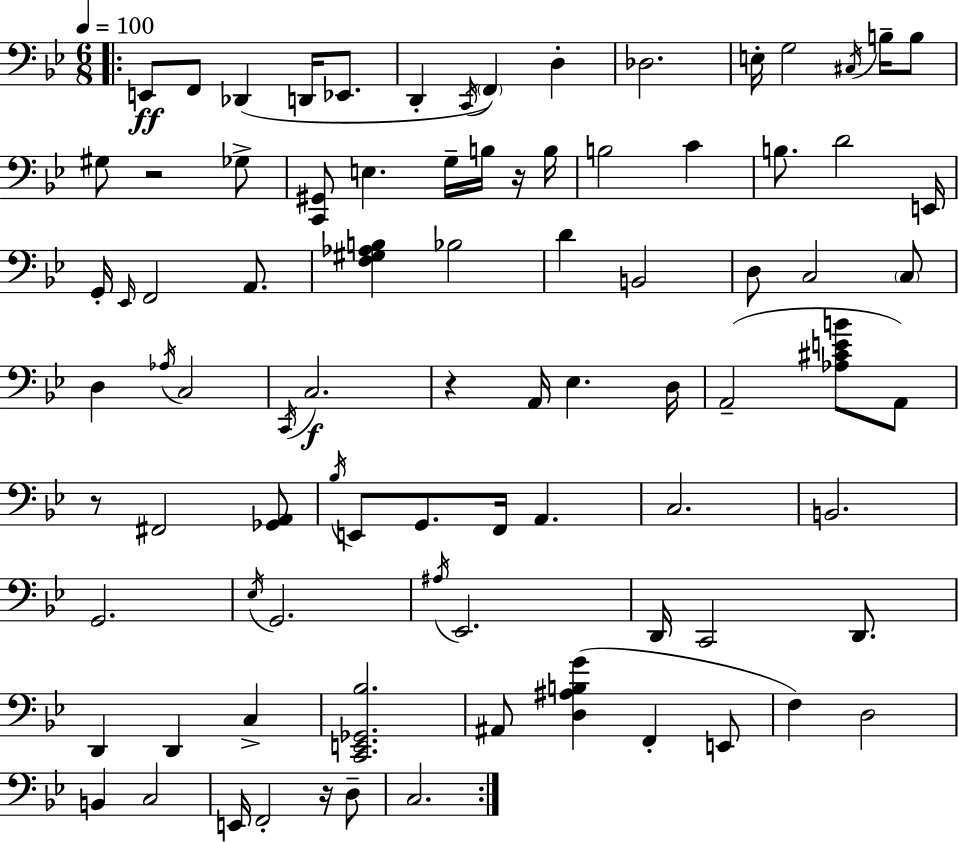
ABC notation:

X:1
T:
M:6/8
L:1/8
Q:1/4=100
K:Gm clef=bass
|: !ff!=E,, F,, (_D,,2 =D,,/2 _E,,3/2 | .D,,2 {/C,,/2} F,,2) .D,2 | _D,6 | .=E,/2 G,4 {/^C,/2} !tenuto!=B,/2 =B, |
^G, z4 !accent!_G, | [C,,^G,,] =E,3 !tenuto!=G,/2 =B,/2 z/2 =B,/2 | =B,4 C2 | =B,3/2 D4 =E,,/2 |
.G,,/2 {E,,/2} F,,4 A,,3/2 | [F,^G,_A,=B,]2 _B,4 | D2 =B,,4 | D, C,4 C, |
D,2 {/_A,/2} C,4 | {/C,,/2} !f!C,6 | z2 A,,/2 E,3 D,/2 | (!tenuto!A,,4 [_A,^C=E=B] =A,,) |
z ^F,,4 [_G,,A,,] | {/B,/2} =E,, G,,3/2 F,,/2 A,,3 | C,6 | =B,,6 |
G,,6 | {/E,/2} G,,6 | {/^A,/2} E,,6 | D,,/2 C,,4 D,,3/2 |
D,,2 D,,2 !accent!C,2 | [C,,=E,,_G,,B,]6 | ^A,, ([D,^A,=B,G]2 .F,,2 =E,, | F,2) D,4 |
=B,,2 C,4 | =E,,/2 .F,,4 z/2 !tenuto!D, | C,6 :|